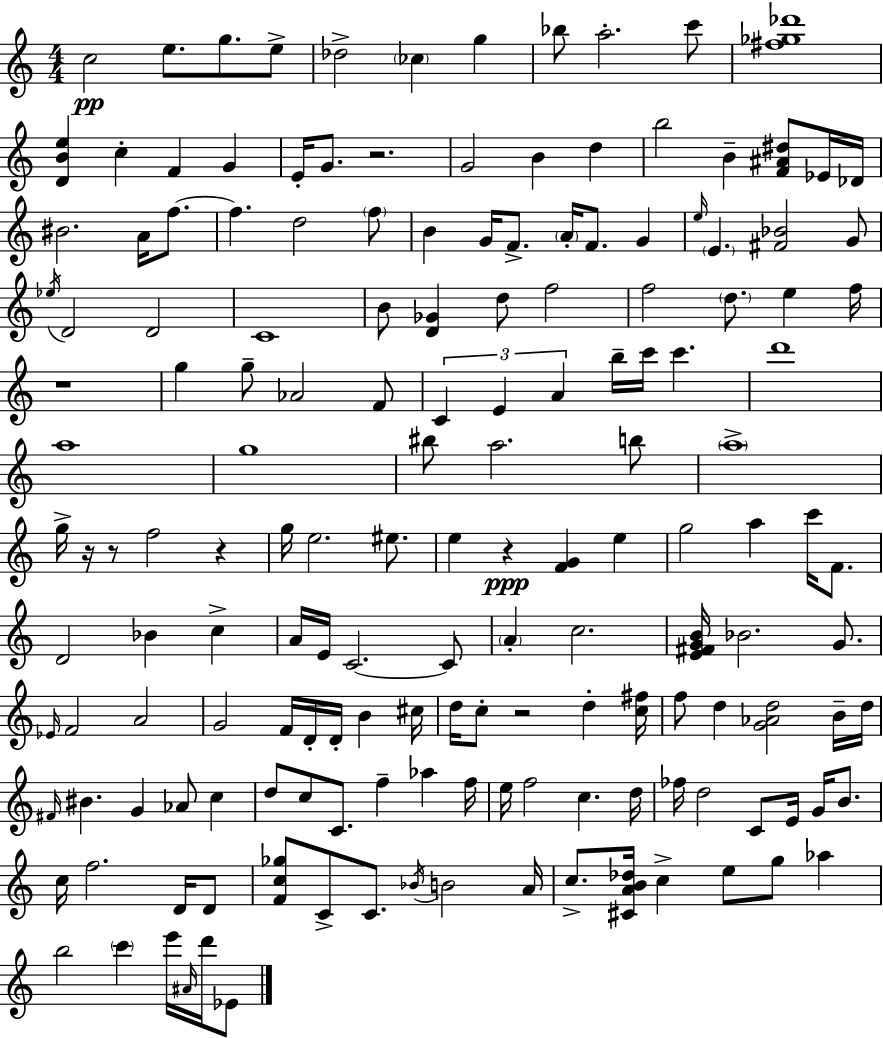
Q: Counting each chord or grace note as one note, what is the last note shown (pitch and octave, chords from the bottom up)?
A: Eb4